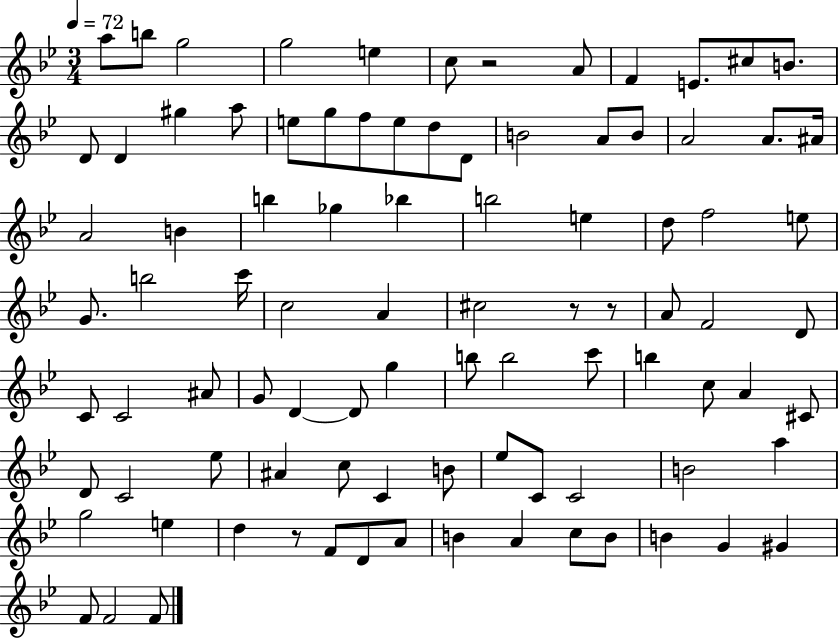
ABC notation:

X:1
T:
M:3/4
L:1/8
Q:1/4=72
K:Bb
a =b g4 | g4 =e2 | c z4 A | F2 =E3/2 ^c =B3/2 |
D D2 ^g2 a | =e g f =e d D | =B4 A =B | A4 A3/2 ^A/2 |
A4 =B2 | =b2 _g2 _b2 | =b4 =e2 | d f4 =e |
G3/2 =b4 c'/2 | c4 A2 | ^c4 z z | A F4 D |
C C4 ^A | G D2- D g2 | =b =b4 c' | =b2 c A2 ^C |
D C4 e | ^A2 c C2 =B | e C C4 | =B4 a2 |
g4 =e2 | d2 z F D A | =B2 A2 c =B | =B2 G2 ^G2 |
F F4 F |]